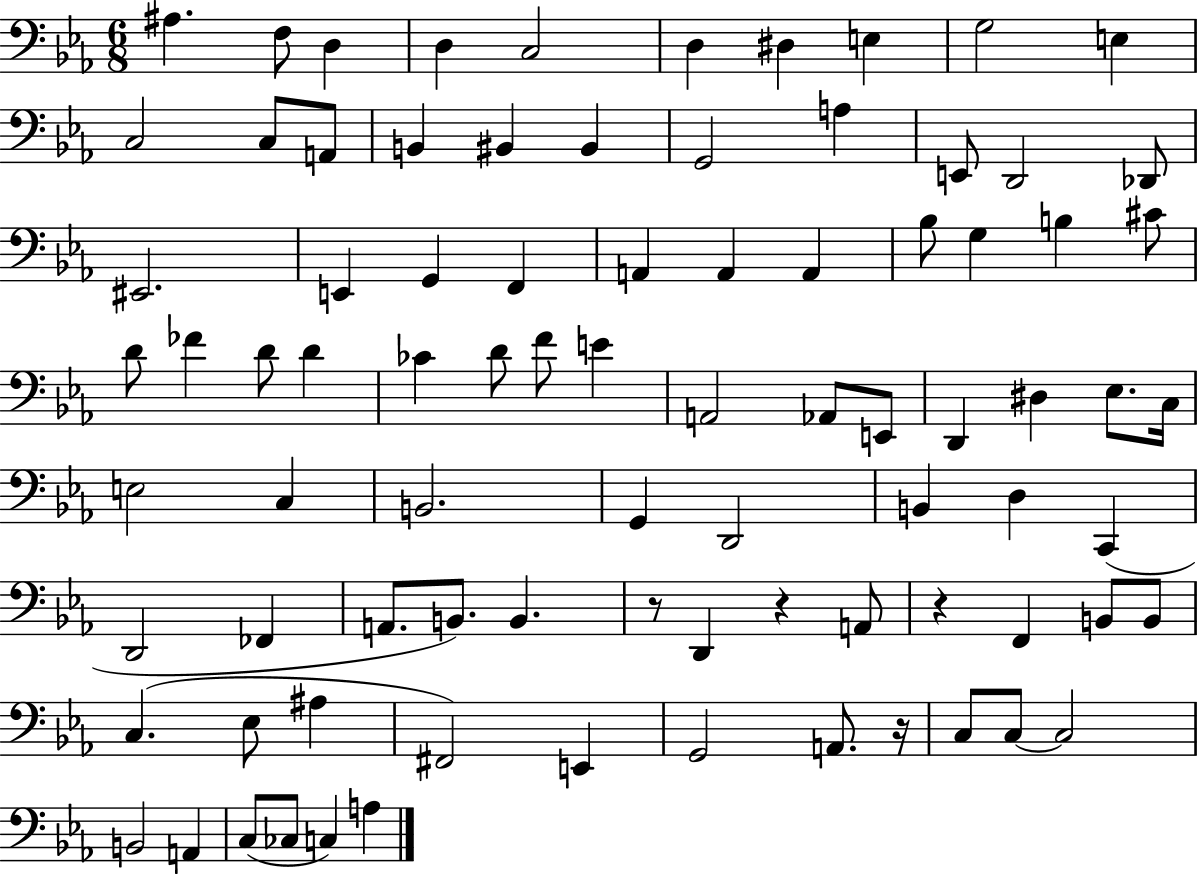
{
  \clef bass
  \numericTimeSignature
  \time 6/8
  \key ees \major
  ais4. f8 d4 | d4 c2 | d4 dis4 e4 | g2 e4 | \break c2 c8 a,8 | b,4 bis,4 bis,4 | g,2 a4 | e,8 d,2 des,8 | \break eis,2. | e,4 g,4 f,4 | a,4 a,4 a,4 | bes8 g4 b4 cis'8 | \break d'8 fes'4 d'8 d'4 | ces'4 d'8 f'8 e'4 | a,2 aes,8 e,8 | d,4 dis4 ees8. c16 | \break e2 c4 | b,2. | g,4 d,2 | b,4 d4 c,4( | \break d,2 fes,4 | a,8. b,8.) b,4. | r8 d,4 r4 a,8 | r4 f,4 b,8 b,8 | \break c4.( ees8 ais4 | fis,2) e,4 | g,2 a,8. r16 | c8 c8~ c2 | \break b,2 a,4 | c8( ces8 c4) a4 | \bar "|."
}